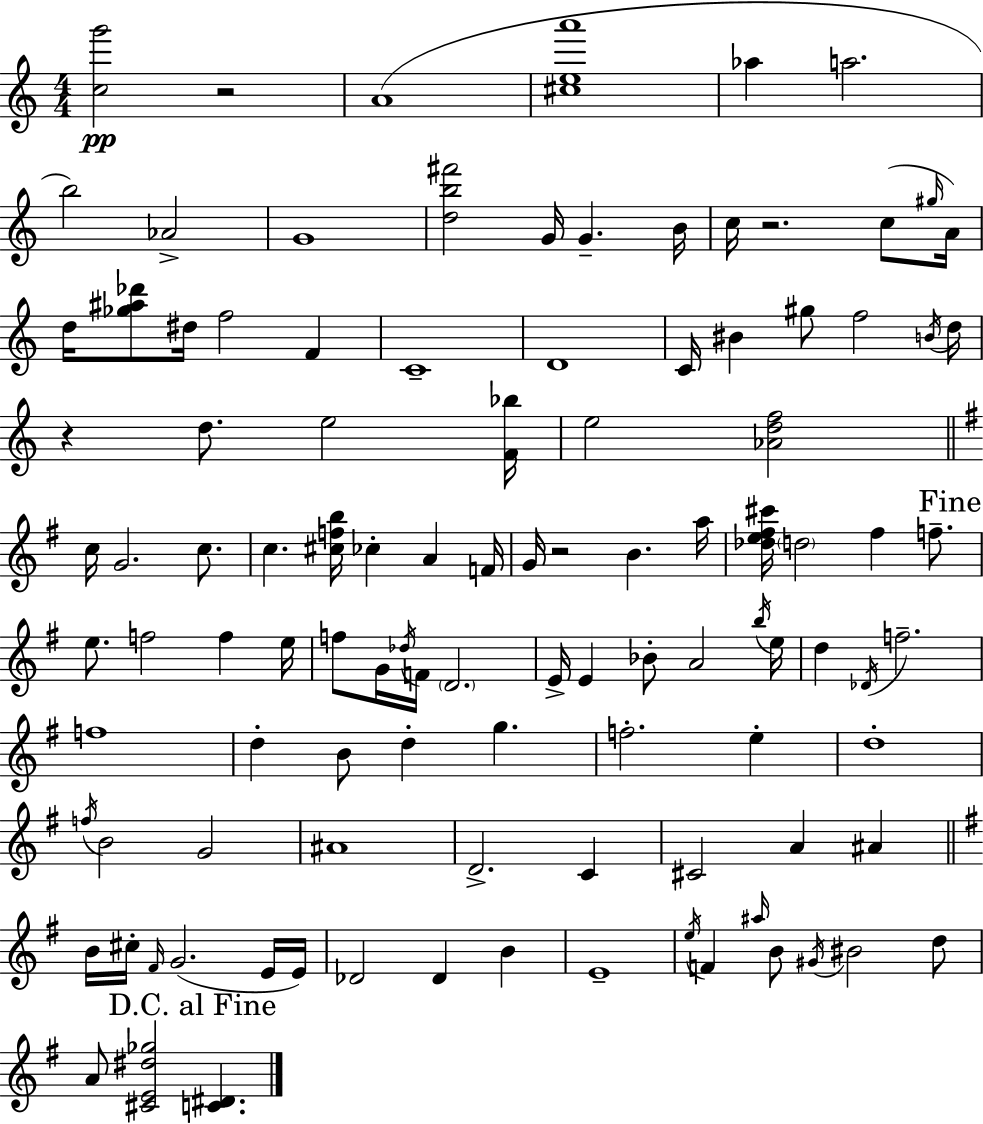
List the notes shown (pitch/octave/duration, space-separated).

[C5,G6]/h R/h A4/w [C#5,E5,A6]/w Ab5/q A5/h. B5/h Ab4/h G4/w [D5,B5,F#6]/h G4/s G4/q. B4/s C5/s R/h. C5/e {G#5/s} A4/s D5/s [Gb5,A#5,Db6]/e D#5/s F5/h F4/q C4/w D4/w C4/s B#4/q G#5/e F5/h {B4/s} D5/s R/q D5/e. E5/h [F4,Bb5]/s E5/h [Ab4,D5,F5]/h C5/s G4/h. C5/e. C5/q. [C#5,F5,B5]/s Cb5/q A4/q F4/s G4/s R/h B4/q. A5/s [Db5,E5,F#5,C#6]/s D5/h F#5/q F5/e. E5/e. F5/h F5/q E5/s F5/e G4/s {Db5/s} F4/s D4/h. E4/s E4/q Bb4/e A4/h {B5/s} E5/s D5/q {Db4/s} F5/h. F5/w D5/q B4/e D5/q G5/q. F5/h. E5/q D5/w {F5/s} B4/h G4/h A#4/w D4/h. C4/q C#4/h A4/q A#4/q B4/s C#5/s {F#4/s} G4/h. E4/s E4/s Db4/h Db4/q B4/q E4/w {E5/s} F4/q {A#5/s} B4/e {G#4/s} B#4/h D5/e A4/e [C#4,E4,D#5,Gb5]/h [C4,D#4]/q.